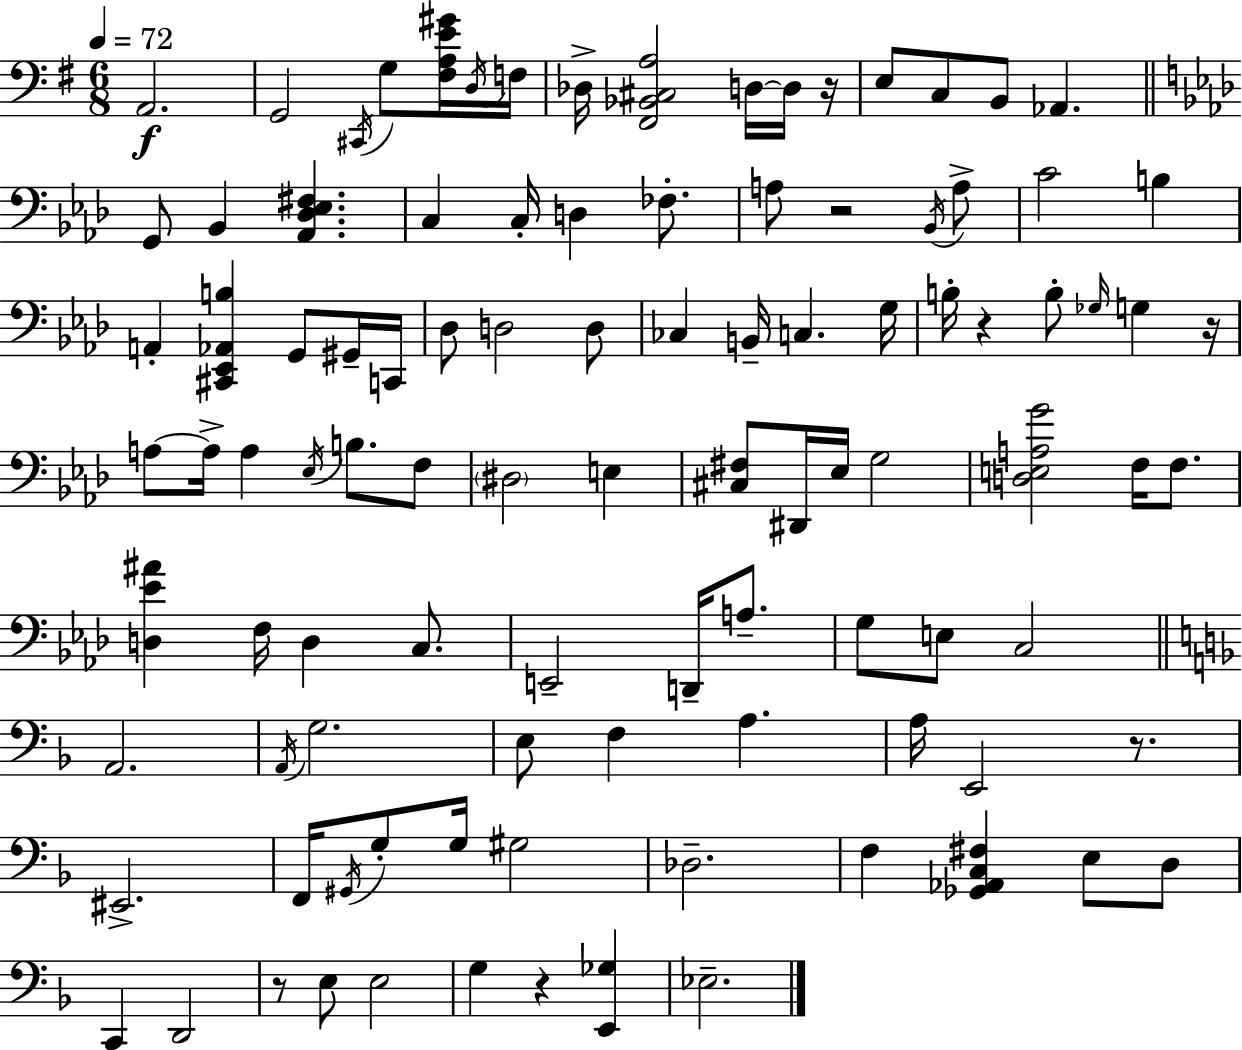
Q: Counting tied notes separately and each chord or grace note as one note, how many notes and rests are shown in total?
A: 101